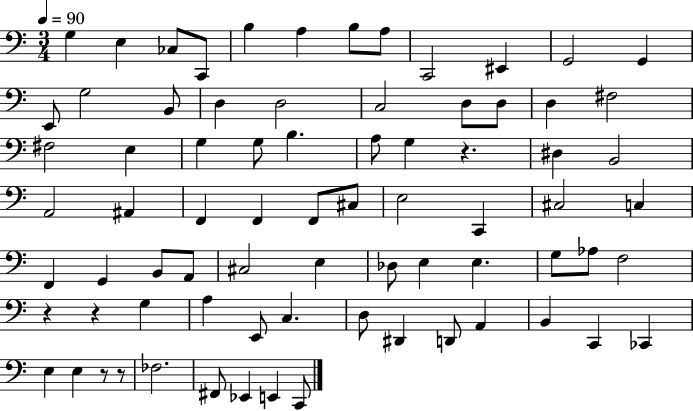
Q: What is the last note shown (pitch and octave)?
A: C2